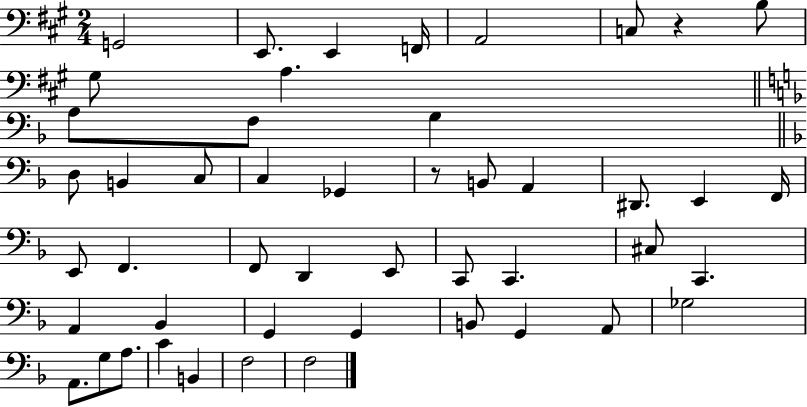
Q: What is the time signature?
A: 2/4